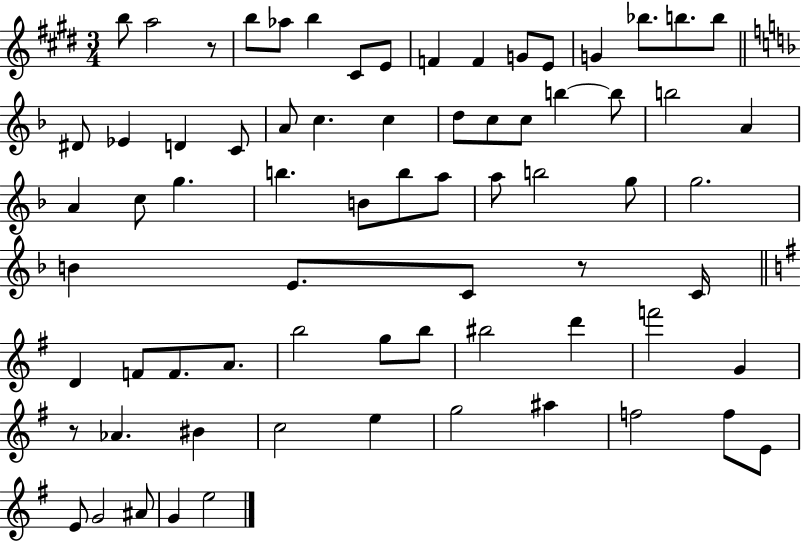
{
  \clef treble
  \numericTimeSignature
  \time 3/4
  \key e \major
  b''8 a''2 r8 | b''8 aes''8 b''4 cis'8 e'8 | f'4 f'4 g'8 e'8 | g'4 bes''8. b''8. b''8 | \break \bar "||" \break \key f \major dis'8 ees'4 d'4 c'8 | a'8 c''4. c''4 | d''8 c''8 c''8 b''4~ b''8 | b''2 a'4 | \break a'4 c''8 g''4. | b''4. b'8 b''8 a''8 | a''8 b''2 g''8 | g''2. | \break b'4 e'8. c'8 r8 c'16 | \bar "||" \break \key e \minor d'4 f'8 f'8. a'8. | b''2 g''8 b''8 | bis''2 d'''4 | f'''2 g'4 | \break r8 aes'4. bis'4 | c''2 e''4 | g''2 ais''4 | f''2 f''8 e'8 | \break e'8 g'2 ais'8 | g'4 e''2 | \bar "|."
}